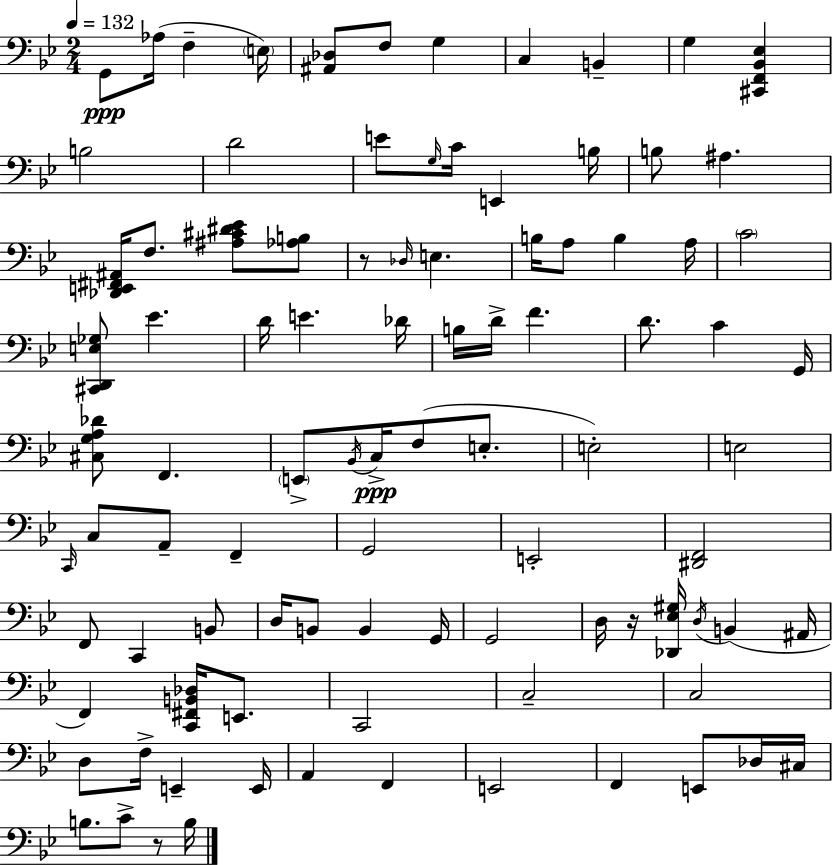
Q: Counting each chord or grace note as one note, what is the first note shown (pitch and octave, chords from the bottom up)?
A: G2